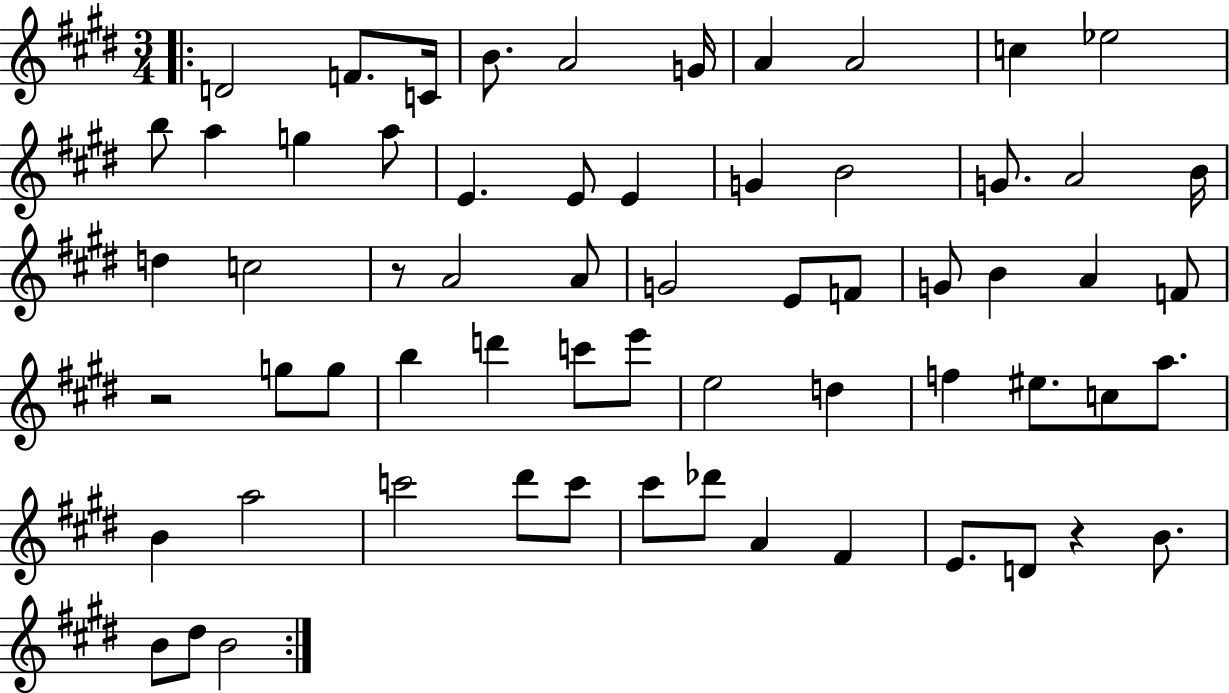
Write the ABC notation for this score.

X:1
T:
M:3/4
L:1/8
K:E
|: =D4 =F3/2 =C/2 | B3/2 A4 =G/2 | A2 A4 | =c2 _e4 |
b a2 =g2 a | E3 E E2 | =G2 B4 | =G3/2 A4 B/2 |
=d2 =c4 | z A4 A | =G4 E =F | =G B2 A2 =F |
z4 =g =g | b2 =d'2 =c' e' | e4 =d2 | =f2 ^e3/2 =c a3/2 |
B2 a4 | =c'4 d' =c' | c' _d' A2 F2 | E3/2 =D z2 B3/2 |
B d B4 :|